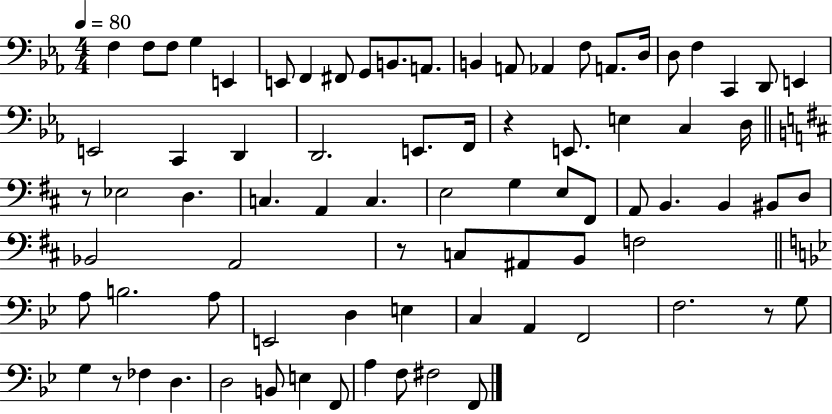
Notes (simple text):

F3/q F3/e F3/e G3/q E2/q E2/e F2/q F#2/e G2/e B2/e. A2/e. B2/q A2/e Ab2/q F3/e A2/e. D3/s D3/e F3/q C2/q D2/e E2/q E2/h C2/q D2/q D2/h. E2/e. F2/s R/q E2/e. E3/q C3/q D3/s R/e Eb3/h D3/q. C3/q. A2/q C3/q. E3/h G3/q E3/e F#2/e A2/e B2/q. B2/q B#2/e D3/e Bb2/h A2/h R/e C3/e A#2/e B2/e F3/h A3/e B3/h. A3/e E2/h D3/q E3/q C3/q A2/q F2/h F3/h. R/e G3/e G3/q R/e Fb3/q D3/q. D3/h B2/e E3/q F2/e A3/q F3/e F#3/h F2/e